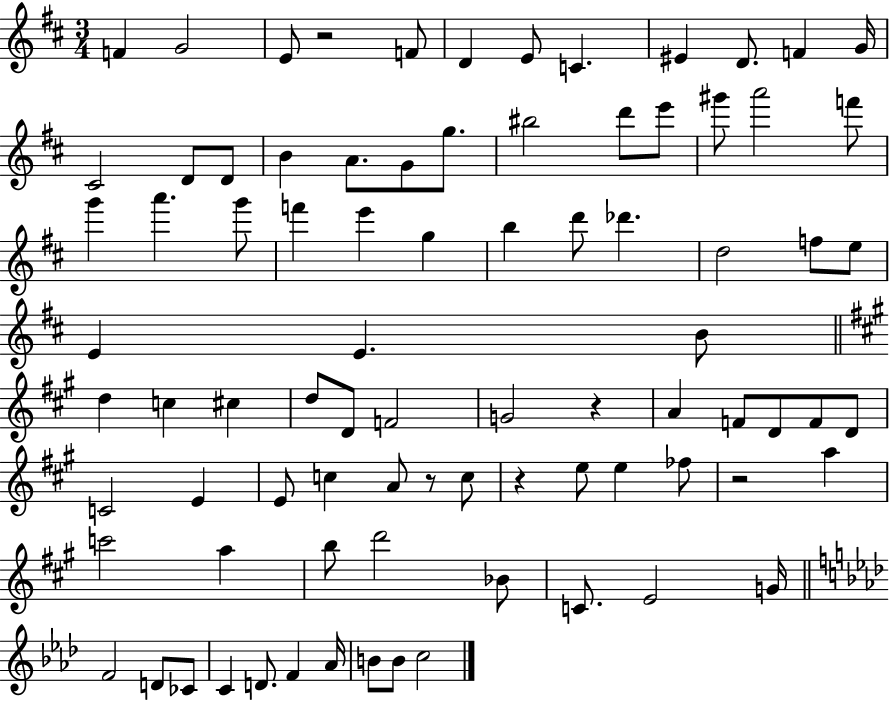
F4/q G4/h E4/e R/h F4/e D4/q E4/e C4/q. E#4/q D4/e. F4/q G4/s C#4/h D4/e D4/e B4/q A4/e. G4/e G5/e. B#5/h D6/e E6/e G#6/e A6/h F6/e G6/q A6/q. G6/e F6/q E6/q G5/q B5/q D6/e Db6/q. D5/h F5/e E5/e E4/q E4/q. B4/e D5/q C5/q C#5/q D5/e D4/e F4/h G4/h R/q A4/q F4/e D4/e F4/e D4/e C4/h E4/q E4/e C5/q A4/e R/e C5/e R/q E5/e E5/q Fb5/e R/h A5/q C6/h A5/q B5/e D6/h Bb4/e C4/e. E4/h G4/s F4/h D4/e Cb4/e C4/q D4/e. F4/q Ab4/s B4/e B4/e C5/h